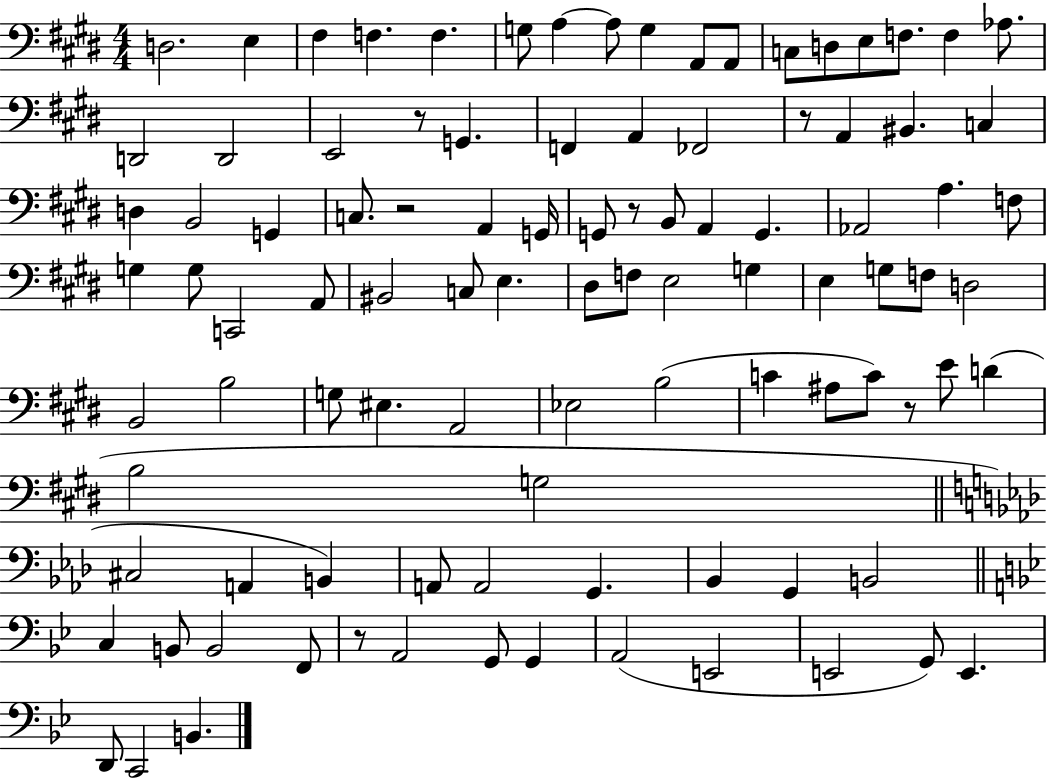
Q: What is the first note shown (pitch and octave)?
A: D3